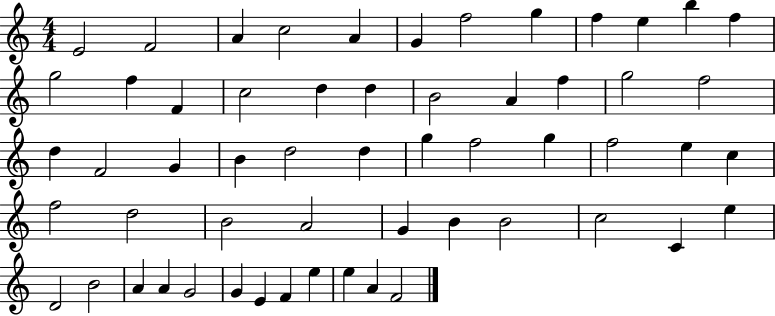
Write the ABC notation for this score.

X:1
T:
M:4/4
L:1/8
K:C
E4 F4 | A2 c4 A2 | G2 f4 g2 | f2 e2 b2 f2 |
g4 f2 F2 | c4 d2 d2 | B4 A2 f2 | g4 f4 |
d2 F4 G2 | B2 d4 d2 | g2 f4 g2 | f4 e2 c2 |
f4 d4 | B4 A4 | G2 B2 B4 | c4 C2 e2 |
D4 B4 | A2 A2 G4 | G2 E2 F2 e2 | e2 A2 F4 |]